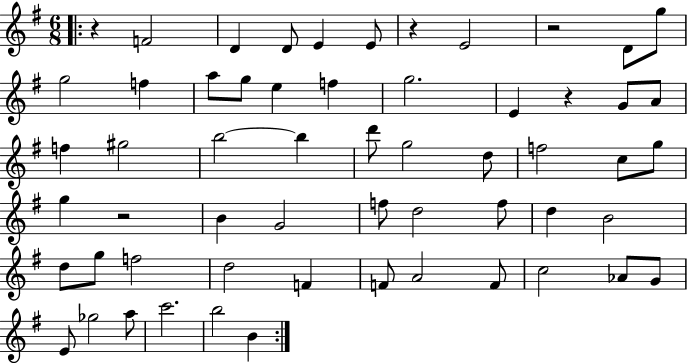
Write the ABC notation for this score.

X:1
T:
M:6/8
L:1/8
K:G
|: z2 =F4 | D2 D E2 E | z2 E4 | z4 D g |
g4 =f2 | a g e2 =f2 | g6 | E2 z2 G A |
=f2 ^g4 | b4- b2 | d' g4 d | =f4 c g |
g2 z4 | B2 G4 | =f d4 =f | d2 B4 |
d g =f4 | d4 =F2 | =F A4 =F | c4 _A G |
E _g4 a | c'6 | b4 B2 :|